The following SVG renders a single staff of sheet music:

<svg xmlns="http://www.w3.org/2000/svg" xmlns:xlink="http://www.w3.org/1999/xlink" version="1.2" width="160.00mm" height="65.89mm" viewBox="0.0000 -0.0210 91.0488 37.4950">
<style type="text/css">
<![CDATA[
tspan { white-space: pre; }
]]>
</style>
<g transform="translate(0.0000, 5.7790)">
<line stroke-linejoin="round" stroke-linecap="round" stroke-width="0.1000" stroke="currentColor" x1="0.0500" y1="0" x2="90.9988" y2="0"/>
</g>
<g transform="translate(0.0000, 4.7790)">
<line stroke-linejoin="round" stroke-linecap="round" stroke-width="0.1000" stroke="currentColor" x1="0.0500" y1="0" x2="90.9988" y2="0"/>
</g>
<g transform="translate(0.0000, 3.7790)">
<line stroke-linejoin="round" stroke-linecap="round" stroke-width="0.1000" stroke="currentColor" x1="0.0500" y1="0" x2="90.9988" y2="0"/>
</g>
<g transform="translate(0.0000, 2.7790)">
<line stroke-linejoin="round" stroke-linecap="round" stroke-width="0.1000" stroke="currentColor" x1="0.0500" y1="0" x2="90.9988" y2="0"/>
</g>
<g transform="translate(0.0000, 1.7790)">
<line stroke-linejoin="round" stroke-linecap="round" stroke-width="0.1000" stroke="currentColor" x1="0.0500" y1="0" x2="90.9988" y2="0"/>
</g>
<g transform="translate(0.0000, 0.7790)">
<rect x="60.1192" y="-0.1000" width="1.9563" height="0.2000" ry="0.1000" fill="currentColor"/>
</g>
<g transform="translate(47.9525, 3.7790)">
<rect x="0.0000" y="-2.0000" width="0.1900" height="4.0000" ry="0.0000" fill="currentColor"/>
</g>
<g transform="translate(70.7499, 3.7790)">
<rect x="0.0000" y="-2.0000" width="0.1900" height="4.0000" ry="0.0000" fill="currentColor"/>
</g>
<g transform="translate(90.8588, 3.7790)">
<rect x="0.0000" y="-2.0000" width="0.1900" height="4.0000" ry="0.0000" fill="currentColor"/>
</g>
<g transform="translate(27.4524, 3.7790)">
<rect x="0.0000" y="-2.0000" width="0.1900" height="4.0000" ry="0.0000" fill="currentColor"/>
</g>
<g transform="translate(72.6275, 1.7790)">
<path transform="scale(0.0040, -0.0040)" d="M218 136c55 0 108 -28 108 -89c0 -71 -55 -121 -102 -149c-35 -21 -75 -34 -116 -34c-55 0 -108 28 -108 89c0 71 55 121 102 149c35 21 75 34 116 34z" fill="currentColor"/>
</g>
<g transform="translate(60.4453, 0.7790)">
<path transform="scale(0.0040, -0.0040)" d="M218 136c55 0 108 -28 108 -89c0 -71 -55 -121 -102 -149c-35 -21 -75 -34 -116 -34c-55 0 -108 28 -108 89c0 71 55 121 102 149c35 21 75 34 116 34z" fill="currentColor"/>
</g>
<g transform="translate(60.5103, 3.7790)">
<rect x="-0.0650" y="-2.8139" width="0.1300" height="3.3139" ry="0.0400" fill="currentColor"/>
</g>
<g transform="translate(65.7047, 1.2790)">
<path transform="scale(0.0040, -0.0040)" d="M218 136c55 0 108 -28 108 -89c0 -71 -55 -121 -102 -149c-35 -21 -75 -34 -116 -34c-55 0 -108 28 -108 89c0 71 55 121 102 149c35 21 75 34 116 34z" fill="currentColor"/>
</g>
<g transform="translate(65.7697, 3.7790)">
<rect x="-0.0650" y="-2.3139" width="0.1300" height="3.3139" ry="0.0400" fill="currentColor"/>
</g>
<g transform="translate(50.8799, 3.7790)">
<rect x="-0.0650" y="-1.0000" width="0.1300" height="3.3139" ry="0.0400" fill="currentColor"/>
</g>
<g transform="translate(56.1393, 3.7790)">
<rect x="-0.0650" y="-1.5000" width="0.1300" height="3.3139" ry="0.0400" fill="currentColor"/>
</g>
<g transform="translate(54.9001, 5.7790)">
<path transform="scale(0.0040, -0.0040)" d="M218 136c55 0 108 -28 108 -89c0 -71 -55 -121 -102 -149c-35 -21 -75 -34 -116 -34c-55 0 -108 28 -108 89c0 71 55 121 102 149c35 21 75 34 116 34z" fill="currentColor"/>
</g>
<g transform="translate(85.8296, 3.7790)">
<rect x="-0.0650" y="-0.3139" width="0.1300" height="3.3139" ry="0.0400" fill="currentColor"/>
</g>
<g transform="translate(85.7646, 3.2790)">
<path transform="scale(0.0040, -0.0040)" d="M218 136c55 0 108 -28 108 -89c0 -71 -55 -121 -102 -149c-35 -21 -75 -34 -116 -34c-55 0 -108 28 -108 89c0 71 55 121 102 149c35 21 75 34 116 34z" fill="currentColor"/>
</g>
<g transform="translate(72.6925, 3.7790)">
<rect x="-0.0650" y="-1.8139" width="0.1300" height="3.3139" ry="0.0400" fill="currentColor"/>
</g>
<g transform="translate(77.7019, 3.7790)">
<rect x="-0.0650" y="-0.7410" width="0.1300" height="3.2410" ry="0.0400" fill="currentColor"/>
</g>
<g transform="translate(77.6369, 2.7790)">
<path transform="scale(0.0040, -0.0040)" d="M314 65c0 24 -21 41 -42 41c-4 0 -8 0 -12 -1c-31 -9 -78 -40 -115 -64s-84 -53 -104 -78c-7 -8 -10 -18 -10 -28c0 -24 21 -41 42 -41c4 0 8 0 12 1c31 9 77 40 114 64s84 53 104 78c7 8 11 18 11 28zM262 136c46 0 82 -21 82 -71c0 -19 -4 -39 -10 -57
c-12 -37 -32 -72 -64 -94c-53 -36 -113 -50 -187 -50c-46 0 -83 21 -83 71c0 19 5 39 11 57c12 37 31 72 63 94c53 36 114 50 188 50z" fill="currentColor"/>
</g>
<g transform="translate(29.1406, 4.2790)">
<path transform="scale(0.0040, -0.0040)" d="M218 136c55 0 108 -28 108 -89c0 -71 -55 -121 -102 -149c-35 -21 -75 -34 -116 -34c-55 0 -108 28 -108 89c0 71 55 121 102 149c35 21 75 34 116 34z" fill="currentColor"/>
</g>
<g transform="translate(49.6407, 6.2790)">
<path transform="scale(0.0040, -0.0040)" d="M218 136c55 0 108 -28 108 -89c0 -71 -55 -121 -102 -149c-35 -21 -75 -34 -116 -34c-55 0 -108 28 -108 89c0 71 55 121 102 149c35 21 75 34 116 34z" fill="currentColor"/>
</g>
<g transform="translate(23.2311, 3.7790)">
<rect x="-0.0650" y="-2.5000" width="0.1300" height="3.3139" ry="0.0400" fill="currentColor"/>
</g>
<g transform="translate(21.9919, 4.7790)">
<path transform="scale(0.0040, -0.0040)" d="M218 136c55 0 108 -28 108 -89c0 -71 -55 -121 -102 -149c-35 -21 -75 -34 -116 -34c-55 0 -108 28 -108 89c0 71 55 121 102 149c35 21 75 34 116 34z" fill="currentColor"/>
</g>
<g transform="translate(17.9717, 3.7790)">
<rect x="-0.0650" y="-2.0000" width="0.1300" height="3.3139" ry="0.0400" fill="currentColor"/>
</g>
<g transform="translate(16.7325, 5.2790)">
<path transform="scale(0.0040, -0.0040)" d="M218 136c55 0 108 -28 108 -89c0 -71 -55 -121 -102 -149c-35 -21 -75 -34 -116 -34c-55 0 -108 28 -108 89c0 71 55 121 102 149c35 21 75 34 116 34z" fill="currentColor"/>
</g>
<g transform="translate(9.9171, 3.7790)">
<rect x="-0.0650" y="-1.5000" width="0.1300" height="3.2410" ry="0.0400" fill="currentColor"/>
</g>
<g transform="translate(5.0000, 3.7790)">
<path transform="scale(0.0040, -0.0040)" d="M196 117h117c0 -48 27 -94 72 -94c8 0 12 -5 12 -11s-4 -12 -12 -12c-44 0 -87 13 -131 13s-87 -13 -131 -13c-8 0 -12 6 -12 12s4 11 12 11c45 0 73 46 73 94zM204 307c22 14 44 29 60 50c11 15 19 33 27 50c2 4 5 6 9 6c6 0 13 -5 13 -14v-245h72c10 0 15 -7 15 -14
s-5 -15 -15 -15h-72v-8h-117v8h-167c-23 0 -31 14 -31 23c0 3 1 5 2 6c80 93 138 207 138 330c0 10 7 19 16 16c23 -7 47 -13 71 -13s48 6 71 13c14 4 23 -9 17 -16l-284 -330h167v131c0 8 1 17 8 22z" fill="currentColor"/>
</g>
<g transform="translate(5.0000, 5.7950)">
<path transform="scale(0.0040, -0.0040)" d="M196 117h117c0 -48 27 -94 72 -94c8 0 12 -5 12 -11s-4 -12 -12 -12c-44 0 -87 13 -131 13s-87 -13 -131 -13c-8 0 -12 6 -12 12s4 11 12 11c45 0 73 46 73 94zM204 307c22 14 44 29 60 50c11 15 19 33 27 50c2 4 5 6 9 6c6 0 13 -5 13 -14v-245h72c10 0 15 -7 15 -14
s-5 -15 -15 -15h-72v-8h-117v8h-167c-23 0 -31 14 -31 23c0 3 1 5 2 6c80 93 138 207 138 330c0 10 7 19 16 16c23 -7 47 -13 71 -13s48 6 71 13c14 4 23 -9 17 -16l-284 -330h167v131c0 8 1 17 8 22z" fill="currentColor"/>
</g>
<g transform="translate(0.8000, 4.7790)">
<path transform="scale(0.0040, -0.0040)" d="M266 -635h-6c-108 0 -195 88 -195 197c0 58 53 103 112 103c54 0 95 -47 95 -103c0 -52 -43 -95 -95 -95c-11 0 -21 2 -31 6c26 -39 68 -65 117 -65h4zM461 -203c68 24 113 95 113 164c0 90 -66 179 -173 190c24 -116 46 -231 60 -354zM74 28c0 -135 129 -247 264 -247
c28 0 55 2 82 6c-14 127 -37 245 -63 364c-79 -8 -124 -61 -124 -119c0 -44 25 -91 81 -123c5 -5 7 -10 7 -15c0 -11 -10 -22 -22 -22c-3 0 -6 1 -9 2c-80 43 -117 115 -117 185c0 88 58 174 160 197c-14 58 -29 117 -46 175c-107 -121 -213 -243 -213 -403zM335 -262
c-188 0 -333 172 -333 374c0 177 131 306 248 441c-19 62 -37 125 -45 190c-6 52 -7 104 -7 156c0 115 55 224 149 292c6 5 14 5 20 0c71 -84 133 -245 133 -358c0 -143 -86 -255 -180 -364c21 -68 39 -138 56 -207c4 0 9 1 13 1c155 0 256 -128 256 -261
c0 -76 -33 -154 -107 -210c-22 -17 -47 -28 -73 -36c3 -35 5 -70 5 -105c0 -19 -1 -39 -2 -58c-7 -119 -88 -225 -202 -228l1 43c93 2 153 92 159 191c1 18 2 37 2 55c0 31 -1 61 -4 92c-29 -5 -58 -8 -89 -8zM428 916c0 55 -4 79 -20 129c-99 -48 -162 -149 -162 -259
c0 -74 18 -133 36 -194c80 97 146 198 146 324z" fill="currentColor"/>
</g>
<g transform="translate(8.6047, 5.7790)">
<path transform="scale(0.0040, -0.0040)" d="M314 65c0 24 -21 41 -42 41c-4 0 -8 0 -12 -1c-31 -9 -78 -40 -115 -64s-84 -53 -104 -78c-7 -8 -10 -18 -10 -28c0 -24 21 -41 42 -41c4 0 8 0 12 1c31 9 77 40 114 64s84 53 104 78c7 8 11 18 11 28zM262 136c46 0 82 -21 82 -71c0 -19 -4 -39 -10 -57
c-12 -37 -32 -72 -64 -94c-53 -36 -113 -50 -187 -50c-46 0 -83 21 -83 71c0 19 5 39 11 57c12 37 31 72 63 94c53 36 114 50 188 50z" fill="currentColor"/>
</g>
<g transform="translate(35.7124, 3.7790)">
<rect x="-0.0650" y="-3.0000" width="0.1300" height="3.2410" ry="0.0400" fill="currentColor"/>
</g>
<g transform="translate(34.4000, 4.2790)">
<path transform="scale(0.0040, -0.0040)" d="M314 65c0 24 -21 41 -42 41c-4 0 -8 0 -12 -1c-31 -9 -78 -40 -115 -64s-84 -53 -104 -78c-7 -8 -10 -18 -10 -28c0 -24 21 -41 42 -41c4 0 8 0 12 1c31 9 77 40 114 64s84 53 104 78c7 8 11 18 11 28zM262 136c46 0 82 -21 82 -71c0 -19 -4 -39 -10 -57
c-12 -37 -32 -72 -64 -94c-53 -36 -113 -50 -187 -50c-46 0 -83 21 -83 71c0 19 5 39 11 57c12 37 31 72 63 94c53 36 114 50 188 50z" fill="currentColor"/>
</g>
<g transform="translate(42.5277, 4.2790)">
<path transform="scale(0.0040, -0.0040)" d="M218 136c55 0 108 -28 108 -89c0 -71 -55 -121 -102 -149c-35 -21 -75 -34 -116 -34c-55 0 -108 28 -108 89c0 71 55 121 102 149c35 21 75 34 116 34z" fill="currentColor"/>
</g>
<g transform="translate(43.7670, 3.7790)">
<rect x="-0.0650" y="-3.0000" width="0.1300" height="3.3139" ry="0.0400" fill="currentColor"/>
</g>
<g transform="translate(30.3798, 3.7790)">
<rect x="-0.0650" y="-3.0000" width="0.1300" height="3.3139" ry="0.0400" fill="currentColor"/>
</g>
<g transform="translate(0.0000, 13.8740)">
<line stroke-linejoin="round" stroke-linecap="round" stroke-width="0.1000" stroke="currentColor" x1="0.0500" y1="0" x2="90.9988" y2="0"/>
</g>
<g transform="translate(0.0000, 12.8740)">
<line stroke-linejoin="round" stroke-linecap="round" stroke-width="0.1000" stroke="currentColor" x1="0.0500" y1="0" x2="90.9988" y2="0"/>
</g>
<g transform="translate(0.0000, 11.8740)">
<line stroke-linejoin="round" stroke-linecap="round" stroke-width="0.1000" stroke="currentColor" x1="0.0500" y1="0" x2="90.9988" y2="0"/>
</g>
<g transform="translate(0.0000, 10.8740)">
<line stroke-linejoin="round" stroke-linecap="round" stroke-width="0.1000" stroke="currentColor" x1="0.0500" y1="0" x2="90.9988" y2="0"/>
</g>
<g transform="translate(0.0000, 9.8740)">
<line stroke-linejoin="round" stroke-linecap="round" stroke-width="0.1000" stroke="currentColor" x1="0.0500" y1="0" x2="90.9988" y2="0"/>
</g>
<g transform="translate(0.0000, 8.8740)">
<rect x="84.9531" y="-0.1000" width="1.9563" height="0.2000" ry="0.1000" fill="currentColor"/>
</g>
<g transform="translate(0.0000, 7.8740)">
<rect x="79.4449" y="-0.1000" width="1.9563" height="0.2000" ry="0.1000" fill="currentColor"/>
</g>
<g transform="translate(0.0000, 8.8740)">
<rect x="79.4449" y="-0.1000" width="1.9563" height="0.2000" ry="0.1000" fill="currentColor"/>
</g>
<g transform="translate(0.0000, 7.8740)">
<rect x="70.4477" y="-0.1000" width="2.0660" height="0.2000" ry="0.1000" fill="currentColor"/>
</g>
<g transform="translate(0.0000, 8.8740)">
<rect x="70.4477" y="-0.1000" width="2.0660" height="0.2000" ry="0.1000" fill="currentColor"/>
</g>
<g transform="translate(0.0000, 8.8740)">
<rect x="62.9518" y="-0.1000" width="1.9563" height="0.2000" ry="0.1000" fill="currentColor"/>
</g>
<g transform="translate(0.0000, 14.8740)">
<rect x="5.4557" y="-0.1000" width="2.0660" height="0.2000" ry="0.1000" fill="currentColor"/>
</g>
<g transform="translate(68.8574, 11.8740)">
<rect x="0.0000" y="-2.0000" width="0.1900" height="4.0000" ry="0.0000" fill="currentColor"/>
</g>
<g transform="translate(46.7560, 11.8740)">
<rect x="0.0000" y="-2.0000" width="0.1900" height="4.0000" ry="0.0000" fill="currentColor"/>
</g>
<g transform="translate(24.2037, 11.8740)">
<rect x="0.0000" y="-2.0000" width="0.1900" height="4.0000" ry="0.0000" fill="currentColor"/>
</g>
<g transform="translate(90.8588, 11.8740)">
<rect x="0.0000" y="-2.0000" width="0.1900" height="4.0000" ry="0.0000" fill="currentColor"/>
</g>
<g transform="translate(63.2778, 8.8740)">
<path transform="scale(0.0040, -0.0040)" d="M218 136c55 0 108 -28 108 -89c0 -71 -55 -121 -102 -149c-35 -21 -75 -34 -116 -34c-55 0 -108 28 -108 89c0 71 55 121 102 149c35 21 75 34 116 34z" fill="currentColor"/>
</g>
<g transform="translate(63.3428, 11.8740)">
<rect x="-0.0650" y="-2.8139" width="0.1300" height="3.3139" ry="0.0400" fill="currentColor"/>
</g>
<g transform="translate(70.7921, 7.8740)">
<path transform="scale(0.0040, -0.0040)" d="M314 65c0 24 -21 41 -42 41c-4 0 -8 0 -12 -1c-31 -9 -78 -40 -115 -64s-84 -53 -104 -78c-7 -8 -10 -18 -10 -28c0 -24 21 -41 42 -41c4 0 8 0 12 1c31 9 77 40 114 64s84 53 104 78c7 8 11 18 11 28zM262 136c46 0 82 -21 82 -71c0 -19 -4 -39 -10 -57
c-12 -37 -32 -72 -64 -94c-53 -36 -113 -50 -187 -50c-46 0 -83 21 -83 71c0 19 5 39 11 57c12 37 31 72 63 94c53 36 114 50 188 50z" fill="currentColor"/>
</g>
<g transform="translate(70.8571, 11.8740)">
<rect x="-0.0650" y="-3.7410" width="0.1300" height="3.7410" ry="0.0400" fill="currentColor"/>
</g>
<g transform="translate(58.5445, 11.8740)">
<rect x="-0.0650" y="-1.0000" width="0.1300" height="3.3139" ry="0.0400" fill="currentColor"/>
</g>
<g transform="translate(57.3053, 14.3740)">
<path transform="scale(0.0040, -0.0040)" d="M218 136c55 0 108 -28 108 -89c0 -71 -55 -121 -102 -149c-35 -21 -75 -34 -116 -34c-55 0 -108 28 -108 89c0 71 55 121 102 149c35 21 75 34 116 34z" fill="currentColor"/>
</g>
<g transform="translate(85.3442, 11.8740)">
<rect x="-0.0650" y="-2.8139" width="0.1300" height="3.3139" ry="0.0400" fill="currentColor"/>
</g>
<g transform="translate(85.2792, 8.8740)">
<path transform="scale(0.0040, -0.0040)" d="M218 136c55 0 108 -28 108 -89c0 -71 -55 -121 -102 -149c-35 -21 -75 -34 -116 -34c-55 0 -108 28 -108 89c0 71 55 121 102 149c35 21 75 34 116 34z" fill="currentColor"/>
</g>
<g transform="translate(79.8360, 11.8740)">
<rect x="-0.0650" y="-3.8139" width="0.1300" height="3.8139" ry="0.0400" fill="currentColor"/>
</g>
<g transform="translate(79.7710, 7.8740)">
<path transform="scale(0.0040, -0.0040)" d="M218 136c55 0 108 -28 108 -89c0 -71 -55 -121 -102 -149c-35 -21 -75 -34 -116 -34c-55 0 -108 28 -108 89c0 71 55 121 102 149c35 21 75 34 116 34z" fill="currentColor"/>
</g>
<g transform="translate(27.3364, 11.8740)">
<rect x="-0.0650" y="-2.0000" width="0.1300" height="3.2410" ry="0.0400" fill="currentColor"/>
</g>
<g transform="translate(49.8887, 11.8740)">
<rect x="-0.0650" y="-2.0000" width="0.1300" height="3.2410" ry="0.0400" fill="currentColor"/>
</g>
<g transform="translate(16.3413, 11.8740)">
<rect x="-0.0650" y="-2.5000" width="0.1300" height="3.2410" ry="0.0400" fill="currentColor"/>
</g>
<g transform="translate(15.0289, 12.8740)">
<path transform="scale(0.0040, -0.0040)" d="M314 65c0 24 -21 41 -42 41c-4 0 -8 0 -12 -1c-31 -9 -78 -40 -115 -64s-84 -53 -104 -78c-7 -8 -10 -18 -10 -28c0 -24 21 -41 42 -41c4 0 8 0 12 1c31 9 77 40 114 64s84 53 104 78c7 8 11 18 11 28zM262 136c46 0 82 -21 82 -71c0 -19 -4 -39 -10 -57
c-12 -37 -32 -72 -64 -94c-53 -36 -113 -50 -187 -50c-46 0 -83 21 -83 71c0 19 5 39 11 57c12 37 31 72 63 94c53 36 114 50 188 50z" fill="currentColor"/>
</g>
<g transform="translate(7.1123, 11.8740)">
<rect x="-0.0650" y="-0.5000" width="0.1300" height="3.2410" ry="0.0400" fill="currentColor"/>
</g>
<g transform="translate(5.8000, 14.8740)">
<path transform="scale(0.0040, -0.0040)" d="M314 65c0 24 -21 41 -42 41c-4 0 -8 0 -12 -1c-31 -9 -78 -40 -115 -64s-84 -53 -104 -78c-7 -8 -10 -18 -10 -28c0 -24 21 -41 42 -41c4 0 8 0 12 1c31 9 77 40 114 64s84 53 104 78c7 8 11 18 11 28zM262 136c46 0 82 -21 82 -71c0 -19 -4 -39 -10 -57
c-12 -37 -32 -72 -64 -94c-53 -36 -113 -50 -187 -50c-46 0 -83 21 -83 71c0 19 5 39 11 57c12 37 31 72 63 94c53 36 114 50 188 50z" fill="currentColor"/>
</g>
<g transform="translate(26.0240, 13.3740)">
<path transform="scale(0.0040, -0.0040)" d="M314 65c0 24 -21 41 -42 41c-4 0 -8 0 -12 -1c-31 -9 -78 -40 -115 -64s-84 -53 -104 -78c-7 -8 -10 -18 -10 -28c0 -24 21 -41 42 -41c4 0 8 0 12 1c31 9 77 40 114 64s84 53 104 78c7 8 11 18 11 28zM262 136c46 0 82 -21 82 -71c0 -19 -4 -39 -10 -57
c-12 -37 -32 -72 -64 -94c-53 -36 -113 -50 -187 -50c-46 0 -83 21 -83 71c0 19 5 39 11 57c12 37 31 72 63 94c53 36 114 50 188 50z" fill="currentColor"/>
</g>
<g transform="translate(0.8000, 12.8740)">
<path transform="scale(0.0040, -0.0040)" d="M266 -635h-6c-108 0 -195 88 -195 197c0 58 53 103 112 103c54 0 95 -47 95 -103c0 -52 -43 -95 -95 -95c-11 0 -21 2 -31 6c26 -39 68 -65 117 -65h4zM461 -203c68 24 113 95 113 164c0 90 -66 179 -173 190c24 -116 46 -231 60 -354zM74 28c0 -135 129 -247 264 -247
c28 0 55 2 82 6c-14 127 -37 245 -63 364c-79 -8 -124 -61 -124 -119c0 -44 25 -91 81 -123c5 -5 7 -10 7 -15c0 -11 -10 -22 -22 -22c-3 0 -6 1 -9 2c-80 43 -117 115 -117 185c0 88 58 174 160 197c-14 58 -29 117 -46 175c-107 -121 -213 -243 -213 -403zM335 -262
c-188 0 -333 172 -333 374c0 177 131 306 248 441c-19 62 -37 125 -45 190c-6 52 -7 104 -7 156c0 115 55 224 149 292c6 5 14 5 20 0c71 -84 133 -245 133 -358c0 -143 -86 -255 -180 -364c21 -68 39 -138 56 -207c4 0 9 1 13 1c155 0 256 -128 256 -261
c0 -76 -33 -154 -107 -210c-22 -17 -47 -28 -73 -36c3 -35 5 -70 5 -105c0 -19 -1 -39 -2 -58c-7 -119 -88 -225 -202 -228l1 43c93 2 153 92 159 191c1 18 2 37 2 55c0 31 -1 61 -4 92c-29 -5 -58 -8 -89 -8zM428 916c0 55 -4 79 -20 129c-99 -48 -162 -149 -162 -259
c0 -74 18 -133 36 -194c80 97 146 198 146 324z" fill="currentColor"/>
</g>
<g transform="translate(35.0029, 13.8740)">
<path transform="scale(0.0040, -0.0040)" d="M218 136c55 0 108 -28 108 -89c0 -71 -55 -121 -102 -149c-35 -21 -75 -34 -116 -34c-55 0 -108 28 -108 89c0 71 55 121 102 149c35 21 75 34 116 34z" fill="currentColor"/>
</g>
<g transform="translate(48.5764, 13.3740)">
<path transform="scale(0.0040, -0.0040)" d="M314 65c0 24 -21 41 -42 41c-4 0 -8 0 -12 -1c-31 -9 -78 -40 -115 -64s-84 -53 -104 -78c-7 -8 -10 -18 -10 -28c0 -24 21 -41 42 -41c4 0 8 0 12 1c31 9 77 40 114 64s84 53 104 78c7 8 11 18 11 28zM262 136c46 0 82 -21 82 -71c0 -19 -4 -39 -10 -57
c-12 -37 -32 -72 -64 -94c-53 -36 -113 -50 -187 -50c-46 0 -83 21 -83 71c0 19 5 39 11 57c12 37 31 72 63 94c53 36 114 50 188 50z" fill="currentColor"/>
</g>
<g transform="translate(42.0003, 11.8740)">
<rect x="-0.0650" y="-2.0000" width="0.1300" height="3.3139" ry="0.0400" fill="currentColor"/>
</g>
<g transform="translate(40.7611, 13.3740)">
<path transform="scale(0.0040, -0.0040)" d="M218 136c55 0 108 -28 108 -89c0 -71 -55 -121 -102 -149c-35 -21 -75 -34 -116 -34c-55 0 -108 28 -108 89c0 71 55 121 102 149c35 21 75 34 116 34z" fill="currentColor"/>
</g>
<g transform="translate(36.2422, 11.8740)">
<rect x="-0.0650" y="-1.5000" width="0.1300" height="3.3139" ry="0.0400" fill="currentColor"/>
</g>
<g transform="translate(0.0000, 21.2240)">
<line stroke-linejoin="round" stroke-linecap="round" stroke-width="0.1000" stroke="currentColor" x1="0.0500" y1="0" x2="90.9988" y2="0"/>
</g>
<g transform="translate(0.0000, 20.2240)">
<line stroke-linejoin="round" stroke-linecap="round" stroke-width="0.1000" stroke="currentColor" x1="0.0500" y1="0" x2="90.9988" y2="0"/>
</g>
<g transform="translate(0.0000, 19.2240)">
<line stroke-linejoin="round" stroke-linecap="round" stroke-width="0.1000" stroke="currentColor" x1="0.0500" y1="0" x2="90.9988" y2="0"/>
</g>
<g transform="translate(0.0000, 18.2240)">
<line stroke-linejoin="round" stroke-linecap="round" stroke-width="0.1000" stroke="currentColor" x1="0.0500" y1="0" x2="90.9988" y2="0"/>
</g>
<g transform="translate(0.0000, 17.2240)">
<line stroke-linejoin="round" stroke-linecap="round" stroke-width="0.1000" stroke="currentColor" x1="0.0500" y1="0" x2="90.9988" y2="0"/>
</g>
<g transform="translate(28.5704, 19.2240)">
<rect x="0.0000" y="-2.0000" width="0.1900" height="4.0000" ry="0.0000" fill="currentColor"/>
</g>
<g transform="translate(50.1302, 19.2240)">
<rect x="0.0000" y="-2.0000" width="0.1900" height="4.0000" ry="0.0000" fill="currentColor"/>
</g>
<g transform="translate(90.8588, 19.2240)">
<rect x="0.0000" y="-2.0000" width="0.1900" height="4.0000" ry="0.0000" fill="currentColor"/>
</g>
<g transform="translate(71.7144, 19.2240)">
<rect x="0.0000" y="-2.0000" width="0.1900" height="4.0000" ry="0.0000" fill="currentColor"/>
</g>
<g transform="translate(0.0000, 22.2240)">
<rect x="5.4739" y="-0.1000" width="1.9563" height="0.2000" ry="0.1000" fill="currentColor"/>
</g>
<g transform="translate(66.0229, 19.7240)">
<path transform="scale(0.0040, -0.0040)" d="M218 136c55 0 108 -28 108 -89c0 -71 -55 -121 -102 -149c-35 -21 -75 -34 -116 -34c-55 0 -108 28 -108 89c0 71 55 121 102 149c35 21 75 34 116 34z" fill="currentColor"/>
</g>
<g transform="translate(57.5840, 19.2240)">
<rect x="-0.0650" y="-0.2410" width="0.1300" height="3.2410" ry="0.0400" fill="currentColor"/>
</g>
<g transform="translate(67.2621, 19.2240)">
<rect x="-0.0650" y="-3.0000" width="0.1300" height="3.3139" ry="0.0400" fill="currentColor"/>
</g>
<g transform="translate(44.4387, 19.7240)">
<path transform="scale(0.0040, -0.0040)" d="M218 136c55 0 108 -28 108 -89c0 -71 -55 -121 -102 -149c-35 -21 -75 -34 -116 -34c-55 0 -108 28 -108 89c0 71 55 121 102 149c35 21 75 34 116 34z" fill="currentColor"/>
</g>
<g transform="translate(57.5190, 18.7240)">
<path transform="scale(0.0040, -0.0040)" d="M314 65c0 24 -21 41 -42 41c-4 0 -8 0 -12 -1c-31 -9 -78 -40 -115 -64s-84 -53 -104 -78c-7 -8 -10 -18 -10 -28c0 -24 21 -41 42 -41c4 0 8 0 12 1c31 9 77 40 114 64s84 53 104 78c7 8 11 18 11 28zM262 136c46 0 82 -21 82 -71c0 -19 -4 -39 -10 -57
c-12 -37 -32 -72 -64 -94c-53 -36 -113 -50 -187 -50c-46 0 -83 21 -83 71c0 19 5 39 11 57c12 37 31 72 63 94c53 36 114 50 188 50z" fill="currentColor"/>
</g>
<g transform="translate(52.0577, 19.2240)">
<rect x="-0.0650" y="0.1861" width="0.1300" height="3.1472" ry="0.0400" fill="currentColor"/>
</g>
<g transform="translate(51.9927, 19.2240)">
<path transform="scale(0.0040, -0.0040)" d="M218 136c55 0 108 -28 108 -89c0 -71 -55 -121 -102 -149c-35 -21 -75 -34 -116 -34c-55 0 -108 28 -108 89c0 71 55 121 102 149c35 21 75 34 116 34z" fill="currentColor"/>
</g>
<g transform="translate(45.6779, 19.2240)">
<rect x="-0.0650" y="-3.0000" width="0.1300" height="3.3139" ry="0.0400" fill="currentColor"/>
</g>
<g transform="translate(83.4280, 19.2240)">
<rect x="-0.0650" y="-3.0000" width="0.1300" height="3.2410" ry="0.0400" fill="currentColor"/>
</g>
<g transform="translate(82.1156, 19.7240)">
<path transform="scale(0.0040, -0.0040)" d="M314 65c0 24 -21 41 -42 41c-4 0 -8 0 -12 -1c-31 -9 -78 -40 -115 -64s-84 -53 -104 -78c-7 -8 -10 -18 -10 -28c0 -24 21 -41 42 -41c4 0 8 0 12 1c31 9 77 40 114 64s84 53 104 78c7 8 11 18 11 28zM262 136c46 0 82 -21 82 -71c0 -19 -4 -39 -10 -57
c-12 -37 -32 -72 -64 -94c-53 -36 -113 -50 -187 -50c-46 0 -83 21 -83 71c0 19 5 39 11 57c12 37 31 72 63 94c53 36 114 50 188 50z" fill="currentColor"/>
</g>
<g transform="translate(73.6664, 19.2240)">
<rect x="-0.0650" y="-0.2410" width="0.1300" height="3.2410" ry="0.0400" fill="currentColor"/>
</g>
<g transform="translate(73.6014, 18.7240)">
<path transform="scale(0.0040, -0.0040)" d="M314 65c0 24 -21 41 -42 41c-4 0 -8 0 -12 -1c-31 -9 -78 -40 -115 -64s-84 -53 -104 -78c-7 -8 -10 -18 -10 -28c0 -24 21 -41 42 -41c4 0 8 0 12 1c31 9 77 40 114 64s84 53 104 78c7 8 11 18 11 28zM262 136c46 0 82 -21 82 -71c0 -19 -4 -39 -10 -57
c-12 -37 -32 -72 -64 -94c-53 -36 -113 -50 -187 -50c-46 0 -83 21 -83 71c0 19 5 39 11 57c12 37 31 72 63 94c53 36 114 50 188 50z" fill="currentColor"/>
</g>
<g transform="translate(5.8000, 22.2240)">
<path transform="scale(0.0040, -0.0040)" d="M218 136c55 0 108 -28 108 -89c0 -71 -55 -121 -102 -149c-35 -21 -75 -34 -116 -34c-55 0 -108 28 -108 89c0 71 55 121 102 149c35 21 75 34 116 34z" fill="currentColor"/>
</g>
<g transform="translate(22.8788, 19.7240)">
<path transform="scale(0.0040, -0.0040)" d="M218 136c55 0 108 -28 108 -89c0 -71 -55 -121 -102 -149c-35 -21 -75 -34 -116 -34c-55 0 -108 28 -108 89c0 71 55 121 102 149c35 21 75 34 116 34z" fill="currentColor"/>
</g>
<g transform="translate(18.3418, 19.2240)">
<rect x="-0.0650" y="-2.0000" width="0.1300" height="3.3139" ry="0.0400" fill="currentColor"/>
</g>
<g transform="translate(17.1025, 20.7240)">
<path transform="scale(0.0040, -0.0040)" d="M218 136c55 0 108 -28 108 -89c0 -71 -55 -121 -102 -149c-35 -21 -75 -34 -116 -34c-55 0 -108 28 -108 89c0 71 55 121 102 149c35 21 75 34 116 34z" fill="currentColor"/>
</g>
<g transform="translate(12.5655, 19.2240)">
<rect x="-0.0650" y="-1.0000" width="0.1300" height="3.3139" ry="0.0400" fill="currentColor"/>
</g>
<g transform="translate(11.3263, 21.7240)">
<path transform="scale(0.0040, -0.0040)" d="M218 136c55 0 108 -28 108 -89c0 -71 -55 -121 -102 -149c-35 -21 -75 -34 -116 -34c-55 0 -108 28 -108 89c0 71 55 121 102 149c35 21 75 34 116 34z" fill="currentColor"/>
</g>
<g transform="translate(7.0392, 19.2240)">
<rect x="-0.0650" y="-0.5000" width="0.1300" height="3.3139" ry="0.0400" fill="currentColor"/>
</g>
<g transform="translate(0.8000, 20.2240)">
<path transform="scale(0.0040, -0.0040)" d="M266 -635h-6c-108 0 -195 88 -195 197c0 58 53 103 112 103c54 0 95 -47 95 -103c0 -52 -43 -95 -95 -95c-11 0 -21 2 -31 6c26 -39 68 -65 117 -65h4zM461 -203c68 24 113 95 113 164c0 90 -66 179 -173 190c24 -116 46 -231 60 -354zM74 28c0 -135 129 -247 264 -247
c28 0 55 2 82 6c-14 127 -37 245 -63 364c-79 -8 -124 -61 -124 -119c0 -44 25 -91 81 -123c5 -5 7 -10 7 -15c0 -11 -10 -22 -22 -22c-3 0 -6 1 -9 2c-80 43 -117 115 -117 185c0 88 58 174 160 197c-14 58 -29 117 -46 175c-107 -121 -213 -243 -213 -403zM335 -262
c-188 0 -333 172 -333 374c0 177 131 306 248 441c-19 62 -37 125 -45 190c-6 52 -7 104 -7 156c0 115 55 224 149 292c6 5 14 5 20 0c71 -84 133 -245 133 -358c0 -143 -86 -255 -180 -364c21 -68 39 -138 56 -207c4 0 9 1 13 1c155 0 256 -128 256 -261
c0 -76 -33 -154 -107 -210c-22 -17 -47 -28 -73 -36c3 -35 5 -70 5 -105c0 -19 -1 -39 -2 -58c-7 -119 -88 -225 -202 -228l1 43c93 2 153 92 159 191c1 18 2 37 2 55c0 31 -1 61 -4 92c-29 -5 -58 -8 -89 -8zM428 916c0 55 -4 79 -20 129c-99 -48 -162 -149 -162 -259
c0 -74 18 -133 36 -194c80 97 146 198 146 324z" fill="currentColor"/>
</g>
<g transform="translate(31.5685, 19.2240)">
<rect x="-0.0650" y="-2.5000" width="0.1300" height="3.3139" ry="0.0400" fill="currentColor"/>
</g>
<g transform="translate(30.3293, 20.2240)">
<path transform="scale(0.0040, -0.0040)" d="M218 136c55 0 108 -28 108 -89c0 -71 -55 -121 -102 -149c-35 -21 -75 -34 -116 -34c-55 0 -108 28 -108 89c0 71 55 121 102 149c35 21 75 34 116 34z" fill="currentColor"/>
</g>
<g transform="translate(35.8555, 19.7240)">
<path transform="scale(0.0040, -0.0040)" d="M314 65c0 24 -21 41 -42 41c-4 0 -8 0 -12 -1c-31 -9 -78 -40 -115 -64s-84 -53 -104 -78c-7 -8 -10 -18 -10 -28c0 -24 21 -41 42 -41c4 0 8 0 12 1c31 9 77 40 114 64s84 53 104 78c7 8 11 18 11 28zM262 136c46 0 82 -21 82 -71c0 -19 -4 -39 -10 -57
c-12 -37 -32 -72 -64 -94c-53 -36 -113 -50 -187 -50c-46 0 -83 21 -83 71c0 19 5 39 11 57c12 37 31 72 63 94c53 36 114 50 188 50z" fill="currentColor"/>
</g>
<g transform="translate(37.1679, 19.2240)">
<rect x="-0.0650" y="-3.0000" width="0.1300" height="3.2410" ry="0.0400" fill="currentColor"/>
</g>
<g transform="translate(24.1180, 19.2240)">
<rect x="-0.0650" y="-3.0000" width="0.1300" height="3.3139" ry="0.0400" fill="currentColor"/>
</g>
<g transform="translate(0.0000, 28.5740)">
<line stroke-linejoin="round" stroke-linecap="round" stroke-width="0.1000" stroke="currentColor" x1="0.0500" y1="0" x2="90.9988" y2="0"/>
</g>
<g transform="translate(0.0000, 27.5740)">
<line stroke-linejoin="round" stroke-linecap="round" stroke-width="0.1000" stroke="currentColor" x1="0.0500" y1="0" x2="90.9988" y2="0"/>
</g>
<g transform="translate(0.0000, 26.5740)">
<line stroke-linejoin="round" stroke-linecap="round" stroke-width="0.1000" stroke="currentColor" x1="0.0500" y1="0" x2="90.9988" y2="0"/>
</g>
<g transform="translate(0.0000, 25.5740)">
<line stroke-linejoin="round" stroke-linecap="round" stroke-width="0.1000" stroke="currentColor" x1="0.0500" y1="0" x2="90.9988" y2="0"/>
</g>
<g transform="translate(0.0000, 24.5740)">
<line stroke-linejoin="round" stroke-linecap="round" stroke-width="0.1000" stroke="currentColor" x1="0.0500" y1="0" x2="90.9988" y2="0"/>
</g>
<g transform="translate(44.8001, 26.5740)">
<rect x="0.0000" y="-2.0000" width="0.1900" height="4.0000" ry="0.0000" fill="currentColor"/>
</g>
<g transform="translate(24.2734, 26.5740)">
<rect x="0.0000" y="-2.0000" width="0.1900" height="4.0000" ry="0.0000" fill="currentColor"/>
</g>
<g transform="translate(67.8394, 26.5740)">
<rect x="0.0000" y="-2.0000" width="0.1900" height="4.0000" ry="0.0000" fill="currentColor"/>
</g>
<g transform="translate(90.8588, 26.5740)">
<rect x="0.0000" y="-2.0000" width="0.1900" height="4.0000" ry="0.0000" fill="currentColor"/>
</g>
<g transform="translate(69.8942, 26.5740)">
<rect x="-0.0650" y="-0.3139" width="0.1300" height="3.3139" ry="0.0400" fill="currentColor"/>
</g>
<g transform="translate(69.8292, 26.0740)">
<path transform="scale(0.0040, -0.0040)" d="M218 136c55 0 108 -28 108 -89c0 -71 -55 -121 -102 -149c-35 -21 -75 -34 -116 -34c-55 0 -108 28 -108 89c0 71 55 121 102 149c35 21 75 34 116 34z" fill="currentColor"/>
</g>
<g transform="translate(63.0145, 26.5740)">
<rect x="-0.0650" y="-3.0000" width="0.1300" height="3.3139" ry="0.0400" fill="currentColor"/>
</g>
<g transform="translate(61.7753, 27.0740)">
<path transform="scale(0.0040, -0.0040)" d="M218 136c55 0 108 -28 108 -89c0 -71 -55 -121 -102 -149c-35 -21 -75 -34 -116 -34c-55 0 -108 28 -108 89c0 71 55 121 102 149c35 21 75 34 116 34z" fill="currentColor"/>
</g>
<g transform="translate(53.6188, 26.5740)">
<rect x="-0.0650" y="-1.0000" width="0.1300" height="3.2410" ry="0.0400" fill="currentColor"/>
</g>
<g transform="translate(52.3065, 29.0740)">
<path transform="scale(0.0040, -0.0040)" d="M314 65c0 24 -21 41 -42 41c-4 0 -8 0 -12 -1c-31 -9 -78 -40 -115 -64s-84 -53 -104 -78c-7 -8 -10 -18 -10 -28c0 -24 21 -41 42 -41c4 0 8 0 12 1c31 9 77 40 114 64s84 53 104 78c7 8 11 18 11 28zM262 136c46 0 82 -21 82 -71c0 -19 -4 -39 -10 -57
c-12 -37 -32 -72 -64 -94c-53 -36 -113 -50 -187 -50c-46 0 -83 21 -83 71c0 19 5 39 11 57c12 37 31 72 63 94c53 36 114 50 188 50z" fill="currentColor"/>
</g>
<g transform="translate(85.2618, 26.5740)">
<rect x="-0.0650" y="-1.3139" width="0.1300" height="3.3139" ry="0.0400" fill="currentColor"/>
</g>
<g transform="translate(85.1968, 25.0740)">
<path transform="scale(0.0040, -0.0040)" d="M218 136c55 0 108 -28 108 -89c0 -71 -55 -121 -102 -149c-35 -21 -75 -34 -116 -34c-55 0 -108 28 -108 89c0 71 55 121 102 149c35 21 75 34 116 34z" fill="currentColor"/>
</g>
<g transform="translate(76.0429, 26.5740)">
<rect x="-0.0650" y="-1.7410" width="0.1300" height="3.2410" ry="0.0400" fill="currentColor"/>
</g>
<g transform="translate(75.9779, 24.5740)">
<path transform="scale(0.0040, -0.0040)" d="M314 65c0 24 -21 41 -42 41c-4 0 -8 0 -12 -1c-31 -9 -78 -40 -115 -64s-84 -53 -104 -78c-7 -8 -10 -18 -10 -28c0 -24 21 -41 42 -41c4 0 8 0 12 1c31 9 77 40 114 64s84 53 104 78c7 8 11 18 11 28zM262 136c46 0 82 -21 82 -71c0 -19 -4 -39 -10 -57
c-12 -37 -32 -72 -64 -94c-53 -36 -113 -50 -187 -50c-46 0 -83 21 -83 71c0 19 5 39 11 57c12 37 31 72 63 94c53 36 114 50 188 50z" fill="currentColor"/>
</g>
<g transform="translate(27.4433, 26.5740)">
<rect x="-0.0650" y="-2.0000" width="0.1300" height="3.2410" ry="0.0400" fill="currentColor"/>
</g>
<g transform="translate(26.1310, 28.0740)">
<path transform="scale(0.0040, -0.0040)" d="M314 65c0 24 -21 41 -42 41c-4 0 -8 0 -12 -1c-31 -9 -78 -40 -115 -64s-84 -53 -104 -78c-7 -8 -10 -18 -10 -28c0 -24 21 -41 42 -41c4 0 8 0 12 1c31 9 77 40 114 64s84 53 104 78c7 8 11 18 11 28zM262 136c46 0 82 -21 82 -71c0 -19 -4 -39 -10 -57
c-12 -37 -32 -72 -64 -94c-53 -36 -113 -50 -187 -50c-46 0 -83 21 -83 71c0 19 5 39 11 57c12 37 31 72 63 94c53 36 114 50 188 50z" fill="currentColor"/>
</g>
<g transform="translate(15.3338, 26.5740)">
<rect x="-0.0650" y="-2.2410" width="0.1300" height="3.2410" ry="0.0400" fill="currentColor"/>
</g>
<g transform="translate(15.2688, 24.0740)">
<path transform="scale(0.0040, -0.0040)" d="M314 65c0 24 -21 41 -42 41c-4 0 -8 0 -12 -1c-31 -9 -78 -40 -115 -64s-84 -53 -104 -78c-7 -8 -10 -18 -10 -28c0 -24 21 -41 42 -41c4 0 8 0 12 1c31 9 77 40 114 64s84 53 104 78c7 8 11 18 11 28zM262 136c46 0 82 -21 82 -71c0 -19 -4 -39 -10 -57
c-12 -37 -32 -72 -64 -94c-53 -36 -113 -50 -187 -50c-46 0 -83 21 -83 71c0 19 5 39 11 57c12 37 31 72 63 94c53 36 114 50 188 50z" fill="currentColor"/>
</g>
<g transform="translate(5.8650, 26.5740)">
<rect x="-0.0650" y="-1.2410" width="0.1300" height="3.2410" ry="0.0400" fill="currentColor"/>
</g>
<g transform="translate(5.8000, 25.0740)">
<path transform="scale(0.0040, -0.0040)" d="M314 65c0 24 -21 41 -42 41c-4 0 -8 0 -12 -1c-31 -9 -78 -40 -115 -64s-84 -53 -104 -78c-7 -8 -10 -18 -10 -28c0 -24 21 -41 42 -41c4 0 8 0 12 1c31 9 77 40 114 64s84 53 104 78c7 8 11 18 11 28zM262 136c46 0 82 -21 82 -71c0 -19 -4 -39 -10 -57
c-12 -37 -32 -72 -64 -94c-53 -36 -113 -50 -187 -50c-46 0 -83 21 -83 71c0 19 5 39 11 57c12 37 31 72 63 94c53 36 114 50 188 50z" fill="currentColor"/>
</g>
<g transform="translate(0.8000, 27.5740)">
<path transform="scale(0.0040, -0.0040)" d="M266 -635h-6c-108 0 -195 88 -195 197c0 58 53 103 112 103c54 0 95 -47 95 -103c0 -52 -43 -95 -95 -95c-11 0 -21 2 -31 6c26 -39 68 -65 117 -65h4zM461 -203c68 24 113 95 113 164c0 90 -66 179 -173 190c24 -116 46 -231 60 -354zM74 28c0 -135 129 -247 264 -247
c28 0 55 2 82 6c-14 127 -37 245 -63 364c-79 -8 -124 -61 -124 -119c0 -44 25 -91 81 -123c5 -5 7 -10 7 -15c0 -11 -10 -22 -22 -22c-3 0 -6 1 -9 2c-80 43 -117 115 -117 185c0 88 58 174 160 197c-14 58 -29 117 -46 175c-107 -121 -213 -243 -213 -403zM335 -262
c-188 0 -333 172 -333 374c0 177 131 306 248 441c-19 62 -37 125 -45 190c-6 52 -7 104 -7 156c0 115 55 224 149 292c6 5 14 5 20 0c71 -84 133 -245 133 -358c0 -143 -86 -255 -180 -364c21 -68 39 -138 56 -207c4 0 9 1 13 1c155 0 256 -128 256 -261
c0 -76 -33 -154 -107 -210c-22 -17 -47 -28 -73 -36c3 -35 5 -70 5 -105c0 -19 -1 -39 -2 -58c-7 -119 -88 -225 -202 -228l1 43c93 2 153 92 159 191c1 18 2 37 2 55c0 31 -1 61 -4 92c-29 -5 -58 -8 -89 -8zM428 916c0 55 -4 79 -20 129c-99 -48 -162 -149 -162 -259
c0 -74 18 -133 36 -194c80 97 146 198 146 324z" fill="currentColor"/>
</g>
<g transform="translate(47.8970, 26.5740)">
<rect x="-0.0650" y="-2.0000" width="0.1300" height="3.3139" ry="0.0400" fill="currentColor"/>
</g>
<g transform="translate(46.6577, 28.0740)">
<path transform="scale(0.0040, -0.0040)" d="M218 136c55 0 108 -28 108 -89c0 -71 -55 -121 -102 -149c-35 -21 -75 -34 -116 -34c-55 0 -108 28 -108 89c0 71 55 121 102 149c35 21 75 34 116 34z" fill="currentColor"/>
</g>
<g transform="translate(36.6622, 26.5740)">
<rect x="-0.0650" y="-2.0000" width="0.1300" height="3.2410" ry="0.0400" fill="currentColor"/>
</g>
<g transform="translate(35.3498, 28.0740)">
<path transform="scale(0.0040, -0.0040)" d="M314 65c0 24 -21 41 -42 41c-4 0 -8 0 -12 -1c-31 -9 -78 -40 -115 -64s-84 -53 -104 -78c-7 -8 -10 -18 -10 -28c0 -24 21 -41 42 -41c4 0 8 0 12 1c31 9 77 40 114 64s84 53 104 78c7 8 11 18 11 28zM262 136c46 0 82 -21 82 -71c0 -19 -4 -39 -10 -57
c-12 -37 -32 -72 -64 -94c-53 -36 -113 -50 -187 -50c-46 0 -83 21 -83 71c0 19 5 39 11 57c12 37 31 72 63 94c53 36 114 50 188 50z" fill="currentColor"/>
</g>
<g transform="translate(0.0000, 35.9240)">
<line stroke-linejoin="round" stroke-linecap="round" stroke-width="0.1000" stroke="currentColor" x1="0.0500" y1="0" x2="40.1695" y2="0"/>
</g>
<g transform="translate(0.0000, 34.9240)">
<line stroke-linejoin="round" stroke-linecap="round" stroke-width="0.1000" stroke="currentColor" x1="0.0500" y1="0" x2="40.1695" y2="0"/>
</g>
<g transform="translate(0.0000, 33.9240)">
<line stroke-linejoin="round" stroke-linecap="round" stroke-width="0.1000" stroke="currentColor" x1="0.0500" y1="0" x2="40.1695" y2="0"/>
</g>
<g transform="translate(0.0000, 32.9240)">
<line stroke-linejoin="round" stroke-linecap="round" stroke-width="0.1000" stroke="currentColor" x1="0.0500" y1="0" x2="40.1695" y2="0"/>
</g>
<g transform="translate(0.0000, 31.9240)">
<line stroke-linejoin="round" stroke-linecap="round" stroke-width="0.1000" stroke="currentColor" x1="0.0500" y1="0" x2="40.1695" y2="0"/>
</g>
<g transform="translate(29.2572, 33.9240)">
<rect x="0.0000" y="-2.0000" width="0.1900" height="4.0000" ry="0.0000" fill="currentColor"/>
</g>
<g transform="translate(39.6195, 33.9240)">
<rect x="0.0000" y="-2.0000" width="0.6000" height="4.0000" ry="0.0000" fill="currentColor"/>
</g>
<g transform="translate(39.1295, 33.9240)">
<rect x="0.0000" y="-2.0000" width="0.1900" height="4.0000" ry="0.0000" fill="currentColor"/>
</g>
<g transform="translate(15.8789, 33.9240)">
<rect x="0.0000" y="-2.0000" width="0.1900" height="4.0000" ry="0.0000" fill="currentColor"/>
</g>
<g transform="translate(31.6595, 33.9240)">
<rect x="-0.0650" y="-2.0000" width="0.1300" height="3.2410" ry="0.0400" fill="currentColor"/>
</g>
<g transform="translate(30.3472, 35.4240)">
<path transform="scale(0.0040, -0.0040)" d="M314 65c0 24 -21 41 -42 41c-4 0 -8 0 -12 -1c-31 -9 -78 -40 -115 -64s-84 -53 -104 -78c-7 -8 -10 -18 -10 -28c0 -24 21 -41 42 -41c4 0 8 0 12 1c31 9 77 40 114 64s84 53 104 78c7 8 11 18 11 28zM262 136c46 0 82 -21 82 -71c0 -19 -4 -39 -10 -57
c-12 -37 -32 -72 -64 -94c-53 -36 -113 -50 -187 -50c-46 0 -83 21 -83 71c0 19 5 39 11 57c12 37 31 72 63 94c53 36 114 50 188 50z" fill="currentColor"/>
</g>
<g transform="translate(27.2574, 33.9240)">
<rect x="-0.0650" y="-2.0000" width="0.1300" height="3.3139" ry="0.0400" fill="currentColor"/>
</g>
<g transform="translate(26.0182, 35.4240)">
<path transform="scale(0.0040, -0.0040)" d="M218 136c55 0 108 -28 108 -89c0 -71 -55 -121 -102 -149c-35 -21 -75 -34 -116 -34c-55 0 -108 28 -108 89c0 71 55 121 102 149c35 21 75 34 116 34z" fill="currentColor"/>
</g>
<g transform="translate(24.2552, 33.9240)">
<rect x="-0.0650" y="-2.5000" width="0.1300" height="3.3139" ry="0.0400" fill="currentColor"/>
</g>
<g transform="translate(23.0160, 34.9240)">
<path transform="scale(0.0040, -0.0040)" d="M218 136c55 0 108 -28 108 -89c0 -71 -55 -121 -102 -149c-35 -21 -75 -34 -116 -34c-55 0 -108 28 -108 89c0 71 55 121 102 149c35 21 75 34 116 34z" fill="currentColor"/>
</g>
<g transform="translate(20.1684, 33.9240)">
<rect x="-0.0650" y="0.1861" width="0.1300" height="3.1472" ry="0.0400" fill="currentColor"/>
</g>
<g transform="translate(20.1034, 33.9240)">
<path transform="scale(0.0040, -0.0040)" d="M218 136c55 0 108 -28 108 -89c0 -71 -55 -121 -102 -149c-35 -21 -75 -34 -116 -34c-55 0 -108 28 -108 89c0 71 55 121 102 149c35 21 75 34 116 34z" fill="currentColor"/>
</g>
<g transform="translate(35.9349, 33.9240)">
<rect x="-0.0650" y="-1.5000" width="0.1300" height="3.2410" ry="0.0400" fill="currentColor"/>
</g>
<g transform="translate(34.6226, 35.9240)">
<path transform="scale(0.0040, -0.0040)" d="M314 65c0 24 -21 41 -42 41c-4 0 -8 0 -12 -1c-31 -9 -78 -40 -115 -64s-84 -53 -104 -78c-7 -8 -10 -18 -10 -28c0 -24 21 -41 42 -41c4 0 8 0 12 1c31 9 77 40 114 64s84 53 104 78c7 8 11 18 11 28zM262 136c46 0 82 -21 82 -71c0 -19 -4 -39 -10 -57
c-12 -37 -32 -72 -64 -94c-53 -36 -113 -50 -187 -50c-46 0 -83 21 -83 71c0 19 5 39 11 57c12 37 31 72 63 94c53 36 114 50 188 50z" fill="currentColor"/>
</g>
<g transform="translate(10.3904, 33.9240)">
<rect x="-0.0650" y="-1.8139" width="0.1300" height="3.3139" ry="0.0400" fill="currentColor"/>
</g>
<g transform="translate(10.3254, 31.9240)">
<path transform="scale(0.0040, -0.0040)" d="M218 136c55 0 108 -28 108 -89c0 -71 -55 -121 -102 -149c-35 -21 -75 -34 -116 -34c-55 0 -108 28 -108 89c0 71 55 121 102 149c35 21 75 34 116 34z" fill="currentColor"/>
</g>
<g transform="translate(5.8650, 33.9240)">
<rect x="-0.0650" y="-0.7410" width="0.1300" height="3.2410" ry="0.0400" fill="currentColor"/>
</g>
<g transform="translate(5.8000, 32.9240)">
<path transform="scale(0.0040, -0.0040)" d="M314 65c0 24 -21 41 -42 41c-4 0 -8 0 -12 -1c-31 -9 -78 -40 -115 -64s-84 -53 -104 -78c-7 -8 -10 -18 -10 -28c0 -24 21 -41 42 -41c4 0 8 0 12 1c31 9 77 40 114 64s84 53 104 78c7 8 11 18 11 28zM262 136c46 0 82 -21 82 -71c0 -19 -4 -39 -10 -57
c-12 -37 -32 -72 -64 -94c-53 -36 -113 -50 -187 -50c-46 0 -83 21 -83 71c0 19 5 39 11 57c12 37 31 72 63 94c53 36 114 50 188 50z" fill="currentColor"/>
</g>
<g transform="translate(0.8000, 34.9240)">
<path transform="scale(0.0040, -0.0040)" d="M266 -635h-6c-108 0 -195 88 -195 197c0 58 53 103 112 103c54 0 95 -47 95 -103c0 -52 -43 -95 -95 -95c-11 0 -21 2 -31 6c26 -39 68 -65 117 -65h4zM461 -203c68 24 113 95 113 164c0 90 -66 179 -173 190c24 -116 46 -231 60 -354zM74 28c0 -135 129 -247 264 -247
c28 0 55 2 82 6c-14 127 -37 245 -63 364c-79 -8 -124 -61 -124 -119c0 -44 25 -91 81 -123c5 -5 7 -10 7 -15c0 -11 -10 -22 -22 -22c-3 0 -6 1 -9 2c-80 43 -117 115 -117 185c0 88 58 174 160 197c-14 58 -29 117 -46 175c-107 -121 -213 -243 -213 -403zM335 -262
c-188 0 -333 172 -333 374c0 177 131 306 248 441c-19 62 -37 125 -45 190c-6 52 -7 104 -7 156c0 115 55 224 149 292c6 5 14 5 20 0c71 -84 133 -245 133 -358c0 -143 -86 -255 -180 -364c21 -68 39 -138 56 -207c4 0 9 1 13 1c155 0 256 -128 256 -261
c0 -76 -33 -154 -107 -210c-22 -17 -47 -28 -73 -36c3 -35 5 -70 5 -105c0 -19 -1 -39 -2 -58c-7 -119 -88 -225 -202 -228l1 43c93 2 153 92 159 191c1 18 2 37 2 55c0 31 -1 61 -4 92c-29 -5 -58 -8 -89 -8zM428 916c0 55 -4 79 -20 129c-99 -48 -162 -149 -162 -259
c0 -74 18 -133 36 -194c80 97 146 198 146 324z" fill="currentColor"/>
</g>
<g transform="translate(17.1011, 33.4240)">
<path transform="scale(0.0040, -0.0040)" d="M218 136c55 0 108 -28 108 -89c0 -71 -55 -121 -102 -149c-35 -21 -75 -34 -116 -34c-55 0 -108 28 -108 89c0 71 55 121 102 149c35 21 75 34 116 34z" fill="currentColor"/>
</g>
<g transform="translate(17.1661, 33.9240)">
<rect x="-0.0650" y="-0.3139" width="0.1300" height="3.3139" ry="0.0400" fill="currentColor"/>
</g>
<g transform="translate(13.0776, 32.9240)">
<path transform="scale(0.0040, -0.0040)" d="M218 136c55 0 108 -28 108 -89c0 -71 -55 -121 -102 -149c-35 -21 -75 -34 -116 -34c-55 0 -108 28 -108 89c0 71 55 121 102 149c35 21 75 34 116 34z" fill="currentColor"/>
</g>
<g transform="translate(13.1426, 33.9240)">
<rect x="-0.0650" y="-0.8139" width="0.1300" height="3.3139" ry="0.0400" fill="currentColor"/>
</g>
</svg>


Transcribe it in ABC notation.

X:1
T:
M:4/4
L:1/8
K:C
E4 F2 G2 | A2 A4 A2 | D2 E2 a2 g2 | f2 d4 c2 |
C4 G4 | F4 E2 F2 | F4 D2 a2 | c'4 c'2 a2 |
C2 D2 F2 A2 | G2 A4 A2 | B2 c4 A2 | c4 A4 |
e4 g4 | F4 F4 | F2 D4 A2 | c2 f4 e2 |
d4 f2 d2 | c2 B2 G2 F2 | F4 E4 |]